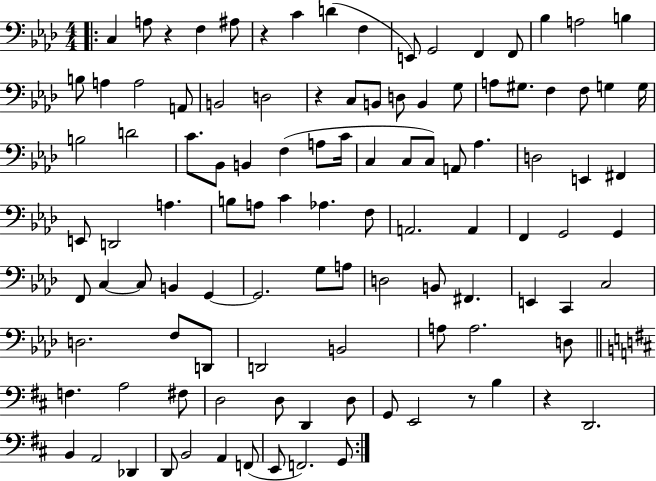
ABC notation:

X:1
T:
M:4/4
L:1/8
K:Ab clef=bass
|: C,2 =A, z2 F,2 ^A, | z2 C2 (=D2 F,2 | =E,,) G,,4 F,,2 F,, | B,2 =A,4 =B,2 |
=B, =A,2 =A,4 =A,, | =B,,4 =D,4 | z2 C, =B,, =D, =B,,2 G, | =A, ^G,3/2 F,2 F, =G,2 =G,/2 |
=B,4 =D4 | C3/2 B,, =B,,2 (F,2 =A, C/2 | C,2 C, C,) =A,, _A,3 | =D,4 =E,,2 ^F,,2 |
=E,, =D,,4 =A,3 | =B, =A, C2 _A,3 F, | =A,,6 =A,,2 | F,,2 G,,4 G,,2 |
F,, C,2- C, =B,,2 G,,2- | G,,6 G, =A, | =D,4 =B,, ^F,,3 | =E,,2 C,,2 C,4 |
=D,6 F, =D,, | =D,,4 =B,,4 | =A, =A,6 =D, ||
K:Bm clef=bass
=F,3 A,4 ^F, | D,4 D, D,,2 D, | G,, E,,4 z B,2 | z2 D,,6 |
B,,2 A,,4 _D,,2 | D,, B,,4 A,,2 (=F,, | E,, =F,,6) G,, :|